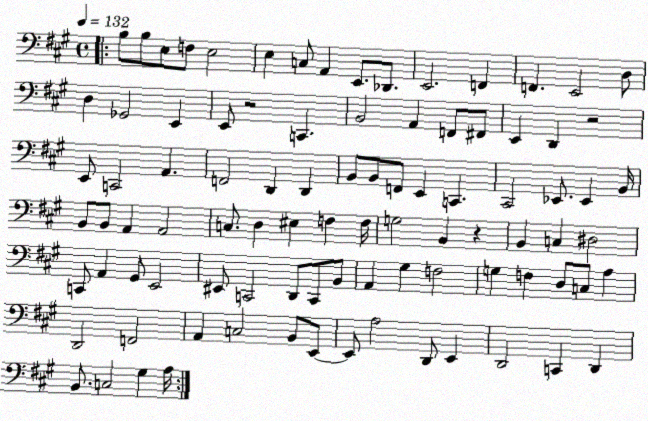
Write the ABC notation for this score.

X:1
T:
M:C
L:1/8
Q:1/4=132
K:A clef=bass
|: B, B, E, =F, E,4 | E,2 =C, A,,2 E,,3/2 _D,,3/2 | E,,6 =F,,2 | =F,,3 E,,4 D, |
D,2 _G,,4 E,,2 | E,, z4 =C,,3 | B,,4 A,,2 =F,, ^F,, | E,,2 D,,2 z4 |
E,, =C,,4 A,,3 | =F,,4 D,,2 D,,2 | B,, B,, =F,, E,,2 =C,,3 | C,,4 _E,,3/2 _E,,2 B,,/2 |
B,, B,, A,,2 A,,4 | =C,3/2 D,2 ^E,2 =F,2 =F,/2 | =G,4 B,,2 z2 | B,,2 =C,2 ^D,4 |
=C,, A,,2 G,, E,,4 | ^E,, =C,,4 D,, =C,, B,, | A,,2 G,2 =F,4 | =G,2 =F,2 D, =C, A,2 |
D,,4 =F,,4 | A,,2 =C,4 B,, E,,- | E,, A,4 D,, E,,2 | D,,4 =C,,2 D,,2 |
B,,3/2 =C,4 G,2 A,/2 :|